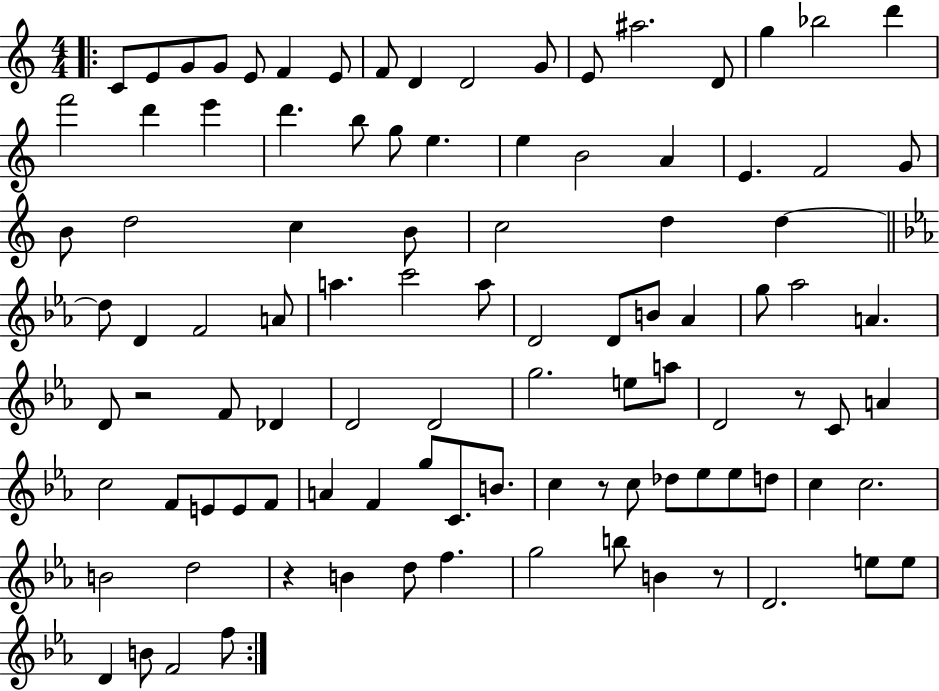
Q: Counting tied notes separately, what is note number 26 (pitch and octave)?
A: B4